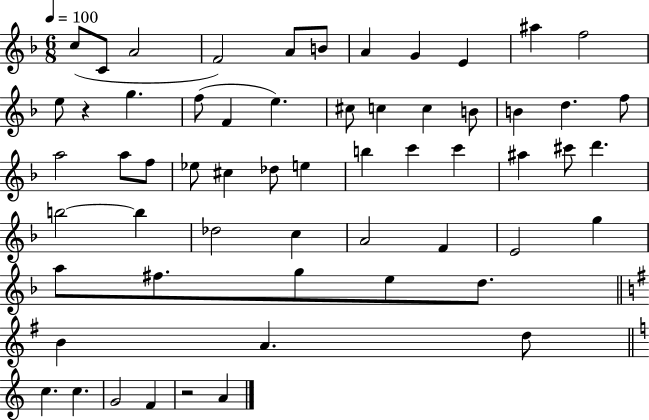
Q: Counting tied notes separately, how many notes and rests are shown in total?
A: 59